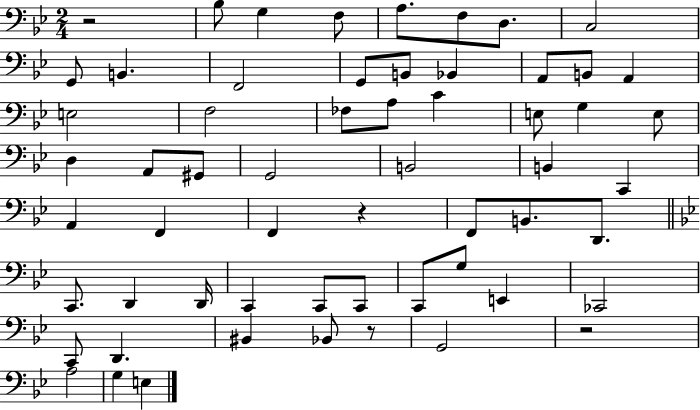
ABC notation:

X:1
T:
M:2/4
L:1/8
K:Bb clef=bass
z4 | B, G,2 F, | A,3/2 F, D,3/2 | C,4 |
G,, =B,,3 | F,,4 | G,, =B,, _B,,2 | A,, =B,, A,,2 |
=E,4 | F,4 | _F, A, C2 | =E, G,2 =E, |
D,2 A,, ^G,, | G,,4 | =B,,4 | =B,,2 C,,2 |
A,,2 F,,2 | F,,2 z2 | F,, =B,,3/2 D,,3/2 ||
K:Bb clef=bass
C,,3/2 D,,2 D,,/2 | C,,2 C,, C,, | C,, G, =E,,2 | _C,,4 |
C,, D,,3 | ^B,,2 _B,, z | G,,4 | z4 |
A,4 | G,2 =E,2 |]